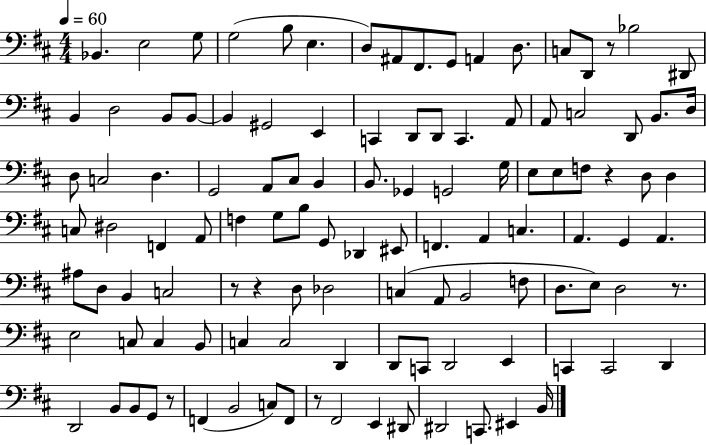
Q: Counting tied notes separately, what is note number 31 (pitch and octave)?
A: D2